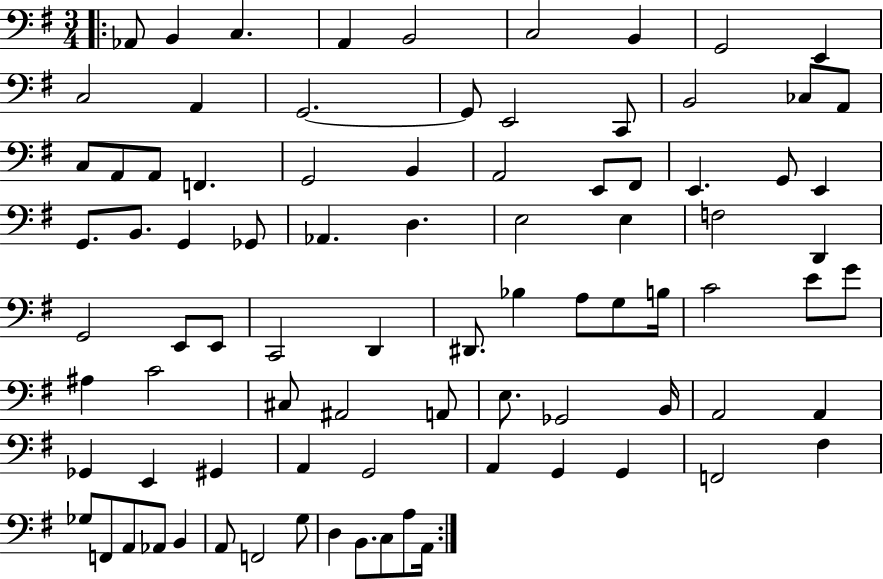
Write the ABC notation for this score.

X:1
T:
M:3/4
L:1/8
K:G clef=bass
|: _A,, B,,2 C,3 | A,,2 B,,4 | C,4 B,,2 | G,,4 E,,2 |
C,4 A,,2 | G,,6- | G,, E,,4 C,, | B,,4 _C, A,, |
C, A,, A,, =F,,3 | G,,4 B,,2 | A,,4 E,, F,, | E,,3 G,, E,,2 |
G,,3/2 B,,3/2 G,,2 _G,, | _A,,3 D,3 | E,4 E,2 | =F,4 D,,2 |
G,,4 E,, E,, | C,,4 D,,2 | ^D,,3/2 _B,2 A, G, =B,/2 | C4 E G |
^A,2 C4 | ^C, ^A,,4 =A,, | E,3/2 _G,,4 B,,/2 | A,,4 A,,2 |
_G,,2 E,,2 ^G,,2 | A,,2 G,,4 | A,,2 G,,2 G,,2 | =F,,4 ^F,2 |
_G, =F,, A,, _A,, B,,2 | A,, =F,,4 G, | D,2 B,,3/2 C, A, A,,/2 :|